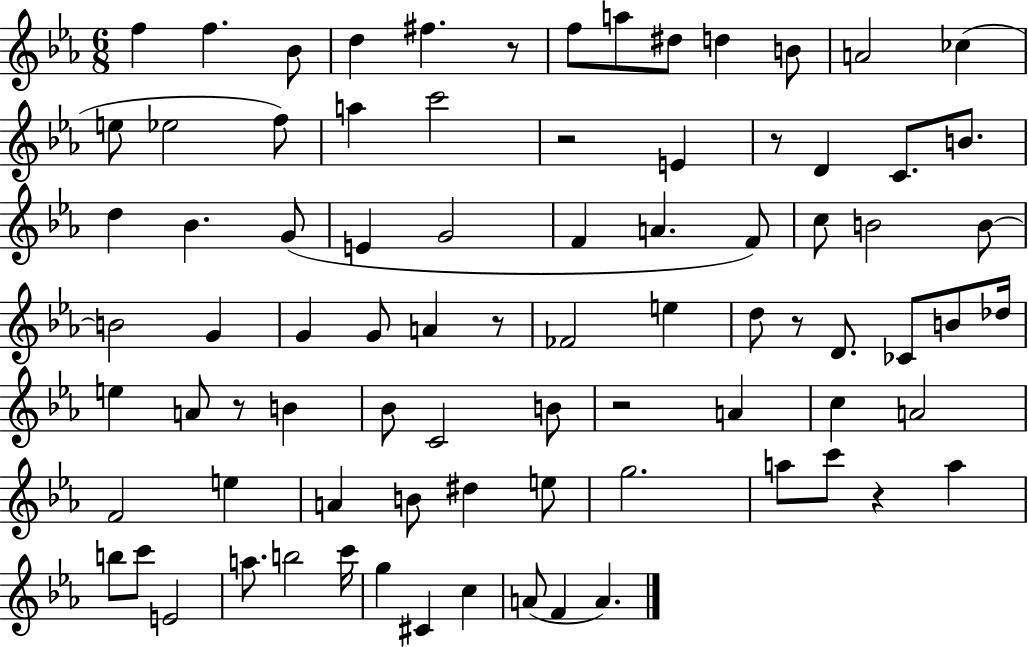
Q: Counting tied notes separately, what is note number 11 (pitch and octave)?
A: A4